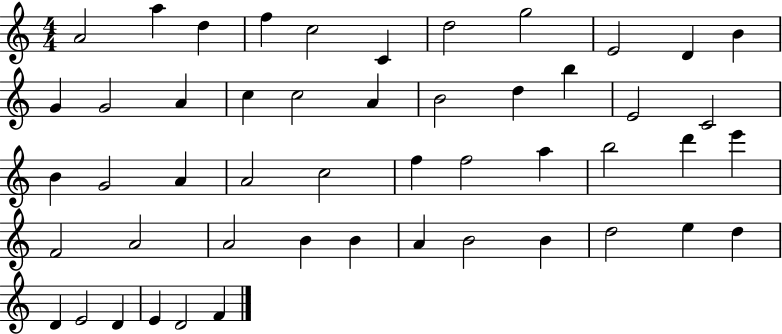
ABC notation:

X:1
T:
M:4/4
L:1/8
K:C
A4 a2 d2 | f2 c4 C2 | d4 g4 | E4 D2 B2 |
G2 G4 A2 | c2 c4 A2 | B4 d2 b2 | E4 C4 |
B2 G4 A2 | A4 c4 | f2 f4 a2 | b4 d'2 e'2 |
F4 A4 | A4 B2 B2 | A2 B4 B2 | d4 e2 d2 |
D2 E4 D2 | E2 D4 F2 |]